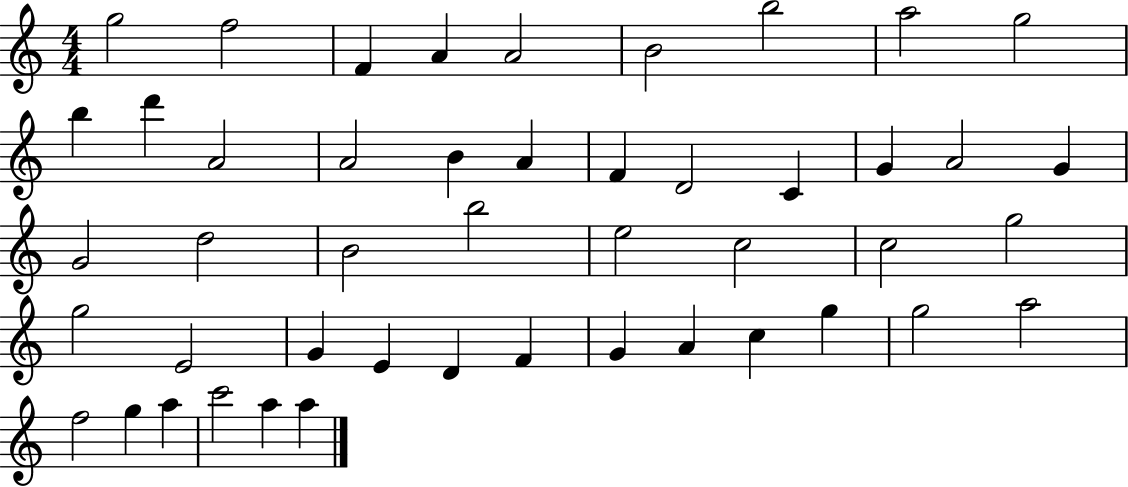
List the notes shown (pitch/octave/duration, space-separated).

G5/h F5/h F4/q A4/q A4/h B4/h B5/h A5/h G5/h B5/q D6/q A4/h A4/h B4/q A4/q F4/q D4/h C4/q G4/q A4/h G4/q G4/h D5/h B4/h B5/h E5/h C5/h C5/h G5/h G5/h E4/h G4/q E4/q D4/q F4/q G4/q A4/q C5/q G5/q G5/h A5/h F5/h G5/q A5/q C6/h A5/q A5/q